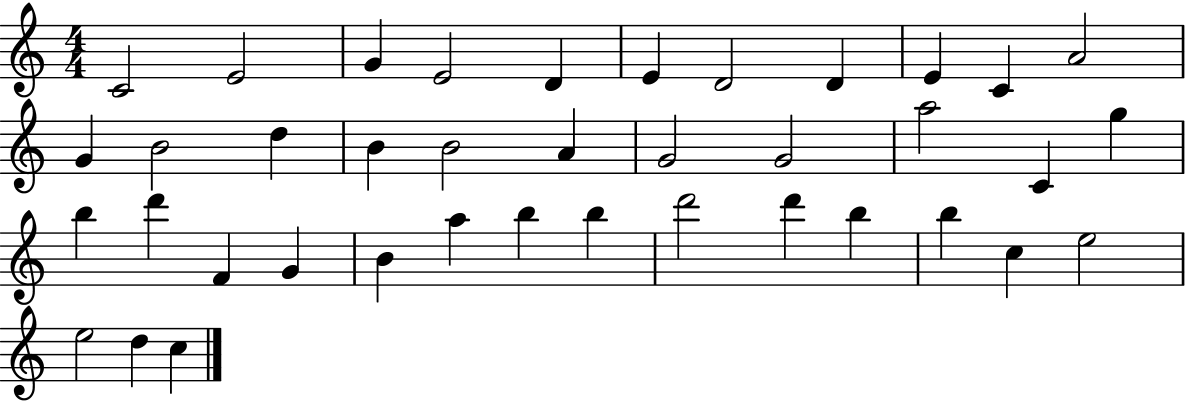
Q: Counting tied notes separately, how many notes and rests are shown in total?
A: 39